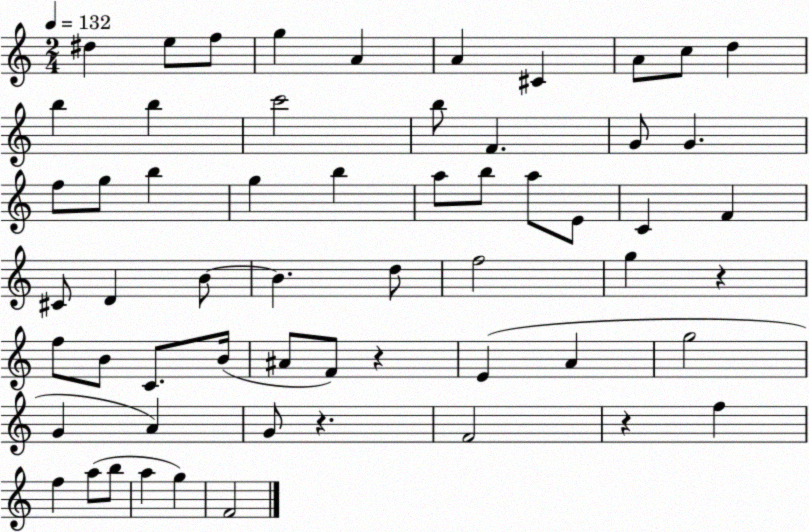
X:1
T:
M:2/4
L:1/8
Q:1/4=132
K:C
^d2 e f | g2 A2 | A2 ^C2 | A c d2 |
b2 b2 | c'4 | b F3 | G G3 |
f g b2 | g2 b2 | a b a E | C2 F2 |
^C D2 B- | B3 d | f4 | g2 z2 |
f B C3/2 (B/2 | ^A F) z2 | (E2 A2 | g4 |
G2 A2) | G z3 | F4 | z2 f2 |
f2 (a b | a2 g2) | F4 |]